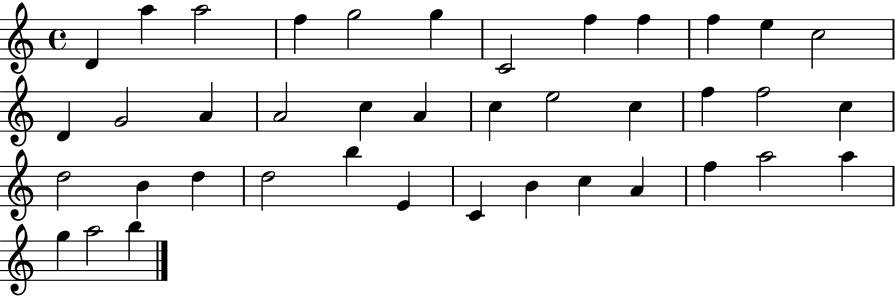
{
  \clef treble
  \time 4/4
  \defaultTimeSignature
  \key c \major
  d'4 a''4 a''2 | f''4 g''2 g''4 | c'2 f''4 f''4 | f''4 e''4 c''2 | \break d'4 g'2 a'4 | a'2 c''4 a'4 | c''4 e''2 c''4 | f''4 f''2 c''4 | \break d''2 b'4 d''4 | d''2 b''4 e'4 | c'4 b'4 c''4 a'4 | f''4 a''2 a''4 | \break g''4 a''2 b''4 | \bar "|."
}